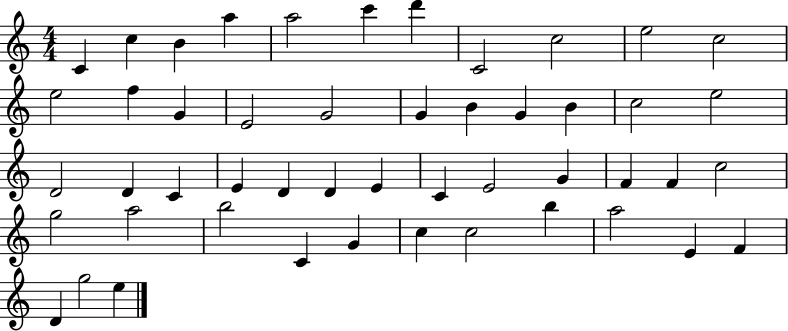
X:1
T:
M:4/4
L:1/8
K:C
C2 c2 B2 a2 | a4 c'2 d'2 | C4 c4 | e4 c4 |
e4 f2 G2 | E4 G4 | G2 B2 G2 B2 | c4 e4 |
D4 D2 C2 | E2 D2 D2 E2 | C2 E4 G2 | F2 F2 c4 |
g4 a4 | b4 C2 G2 | c2 c4 b2 | a4 E2 F2 |
D2 g4 e2 |]